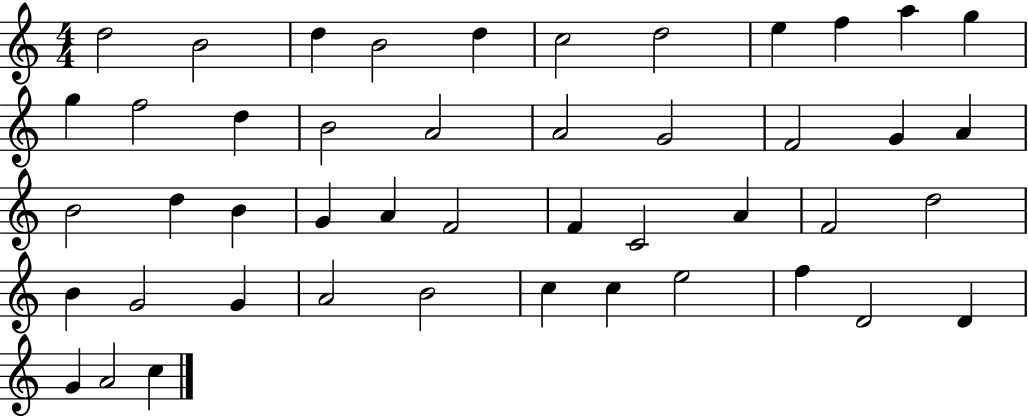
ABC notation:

X:1
T:
M:4/4
L:1/8
K:C
d4 B4 | d2 B4 d2 | c4 d4 | e2 f2 a2 g2 |
g2 f4 d2 | B4 A4 | A4 G4 | F4 G2 A2 |
B4 d2 B2 | G2 A2 F4 | F2 C4 A2 | F4 d4 |
B2 G4 G2 | A4 B4 | c2 c2 e4 | f2 D4 D2 |
G2 A4 c2 |]